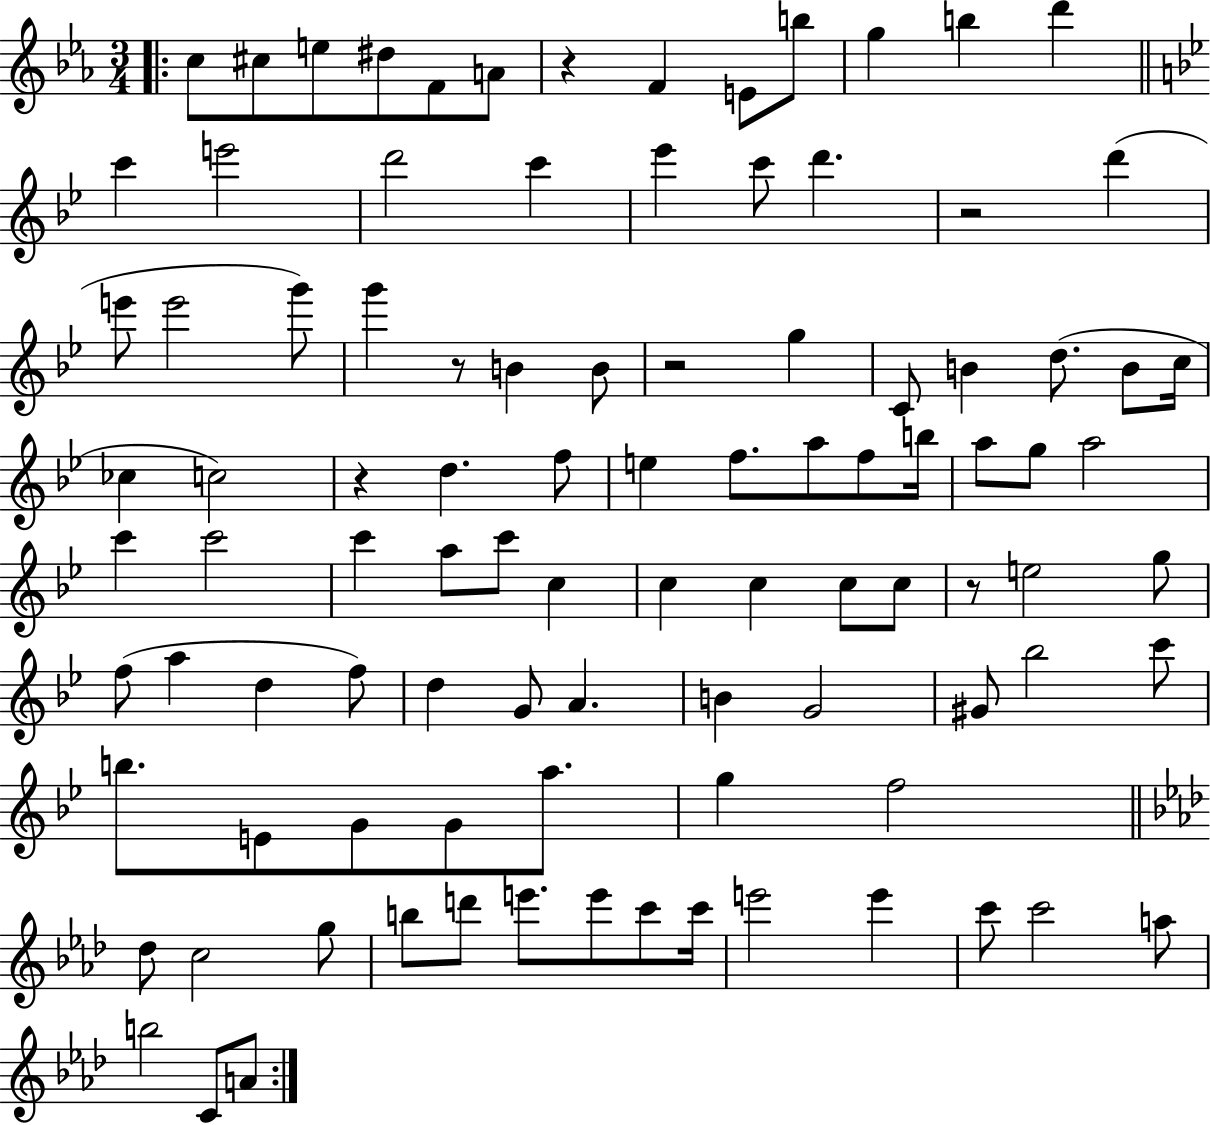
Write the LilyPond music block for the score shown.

{
  \clef treble
  \numericTimeSignature
  \time 3/4
  \key ees \major
  \repeat volta 2 { \bar ".|:" c''8 cis''8 e''8 dis''8 f'8 a'8 | r4 f'4 e'8 b''8 | g''4 b''4 d'''4 | \bar "||" \break \key bes \major c'''4 e'''2 | d'''2 c'''4 | ees'''4 c'''8 d'''4. | r2 d'''4( | \break e'''8 e'''2 g'''8) | g'''4 r8 b'4 b'8 | r2 g''4 | c'8 b'4 d''8.( b'8 c''16 | \break ces''4 c''2) | r4 d''4. f''8 | e''4 f''8. a''8 f''8 b''16 | a''8 g''8 a''2 | \break c'''4 c'''2 | c'''4 a''8 c'''8 c''4 | c''4 c''4 c''8 c''8 | r8 e''2 g''8 | \break f''8( a''4 d''4 f''8) | d''4 g'8 a'4. | b'4 g'2 | gis'8 bes''2 c'''8 | \break b''8. e'8 g'8 g'8 a''8. | g''4 f''2 | \bar "||" \break \key f \minor des''8 c''2 g''8 | b''8 d'''8 e'''8. e'''8 c'''8 c'''16 | e'''2 e'''4 | c'''8 c'''2 a''8 | \break b''2 c'8 a'8 | }
}